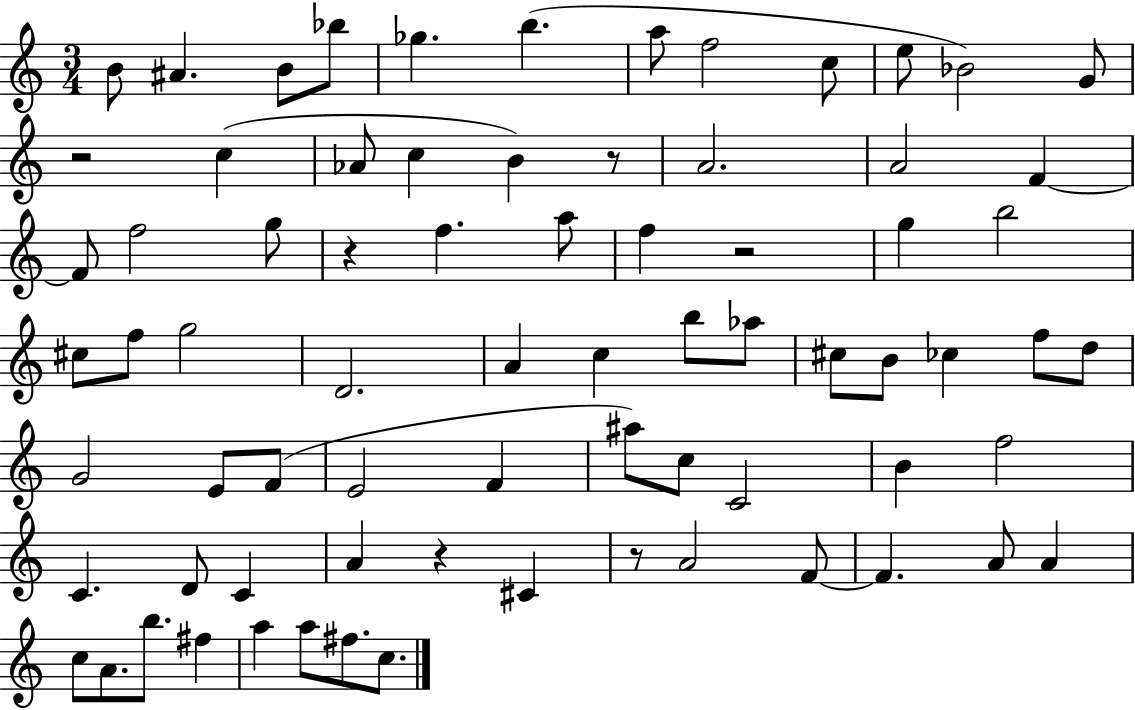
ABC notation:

X:1
T:
M:3/4
L:1/8
K:C
B ^A3 B _b | _g3 (b3 | a f4 c | e _B4) G |
z4 (c2 | _A c2 B2) z | A6 | A4 F2- |
F f4 g | z2 f3 a | f2 z4 | g2 b4 |
^c f g4 | D6 | A2 c2 b _a | ^c B _c2 f d |
G4 E (F | E4 F2 | ^a) c C4 | B2 f4 |
C3 D C2 | A2 z2 ^C2 | z A4 F- | F3 A A2 |
c A3/2 b3/2 ^f2 | a2 a ^f3/2 c3/2 |]